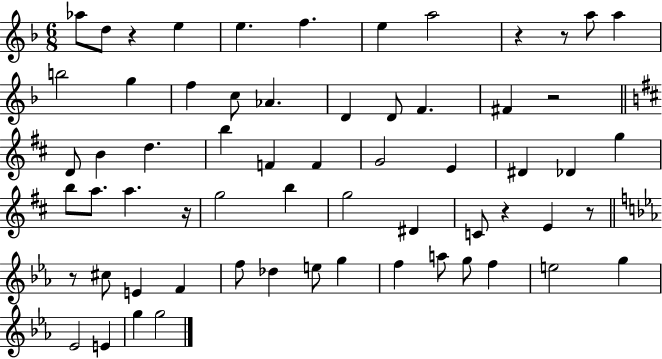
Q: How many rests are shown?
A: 8